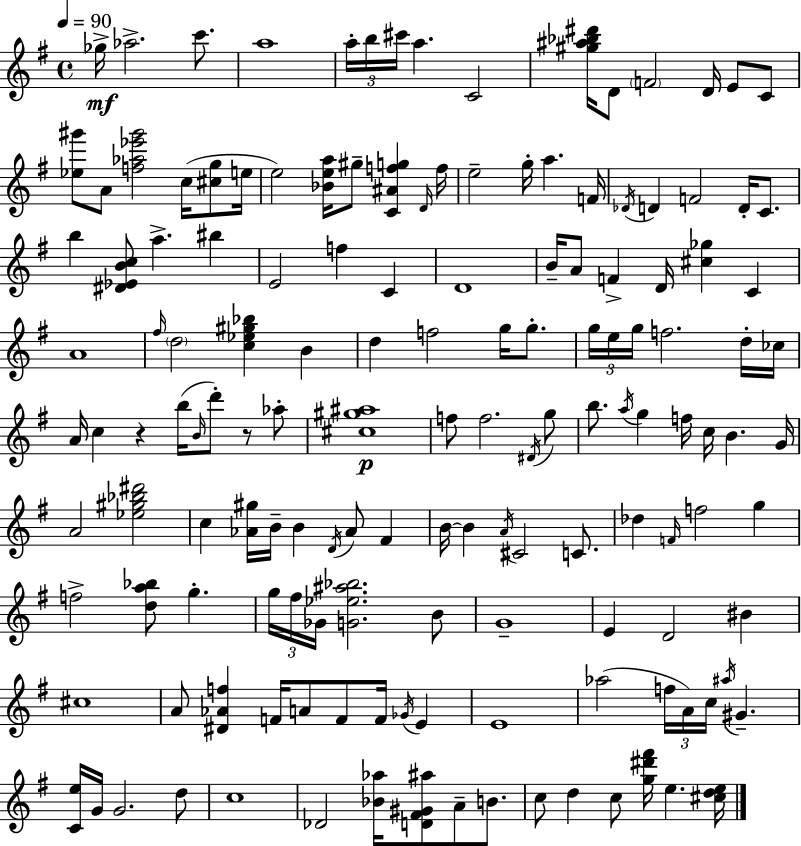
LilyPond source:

{
  \clef treble
  \time 4/4
  \defaultTimeSignature
  \key e \minor
  \tempo 4 = 90
  ges''16->\mf aes''2.-> c'''8. | a''1 | \tuplet 3/2 { a''16-. b''16 cis'''16 } a''4. c'2 | <gis'' ais'' bes'' dis'''>16 d'8 \parenthesize f'2 d'16 e'8 c'8 | \break <ees'' gis'''>8 a'8 <f'' aes'' ees''' gis'''>2 c''16( <cis'' g''>8 e''16 | e''2) <bes' e'' a''>16 gis''8-- <c' ais' f'' g''>4 \grace { d'16 } f''16 | e''2-- g''16-. a''4. f'16 | \acciaccatura { des'16 } d'4 f'2 d'16-. c'8. | \break b''4 <dis' ees' b' c''>8 a''4.-> bis''4 | e'2 f''4 c'4 | d'1 | b'16-- a'8 f'4-> d'16 <cis'' ges''>4 c'4 | \break a'1 | \grace { fis''16 } \parenthesize d''2 <c'' ees'' gis'' bes''>4 b'4 | d''4 f''2 g''16 g''8.-. | \tuplet 3/2 { g''16 e''16 g''16 } f''2. d''16-. ces''16 | \break a'16 c''4 r4 b''16( \grace { b'16 } d'''8-.) r8 aes''8-. | <cis'' gis'' ais''>1\p | f''8 f''2. \acciaccatura { dis'16 } g''8 | b''8. \acciaccatura { a''16 } g''4 f''16 c''16 b'4. g'16 | \break a'2 <ees'' gis'' bes'' dis'''>2 | c''4 <aes' gis''>16 b'16-- b'4 \acciaccatura { d'16 } aes'8 fis'4 | b'16~ b'4 \acciaccatura { a'16 } cis'2 c'8. | des''4 \grace { f'16 } f''2 g''4 | \break f''2-> <d'' a'' bes''>8 g''4.-. | \tuplet 3/2 { g''16 fis''16 ges'16 } <g' ees'' ais'' bes''>2. b'8 | g'1-- | e'4 d'2 bis'4 | \break cis''1 | a'8 <dis' aes' f''>4 f'16 a'8 f'8 f'16 \acciaccatura { ges'16 } e'4 | e'1 | aes''2( \tuplet 3/2 { f''16 a'16) c''16 } \acciaccatura { ais''16 } gis'4.-- | \break <c' e''>16 g'16 g'2. d''8 | c''1 | des'2 <bes' aes''>16 <d' fis' gis' ais''>8 a'8-- b'8. | c''8 d''4 c''8 <g'' dis''' fis'''>16 e''4. <cis'' d'' e''>16 | \break \bar "|."
}